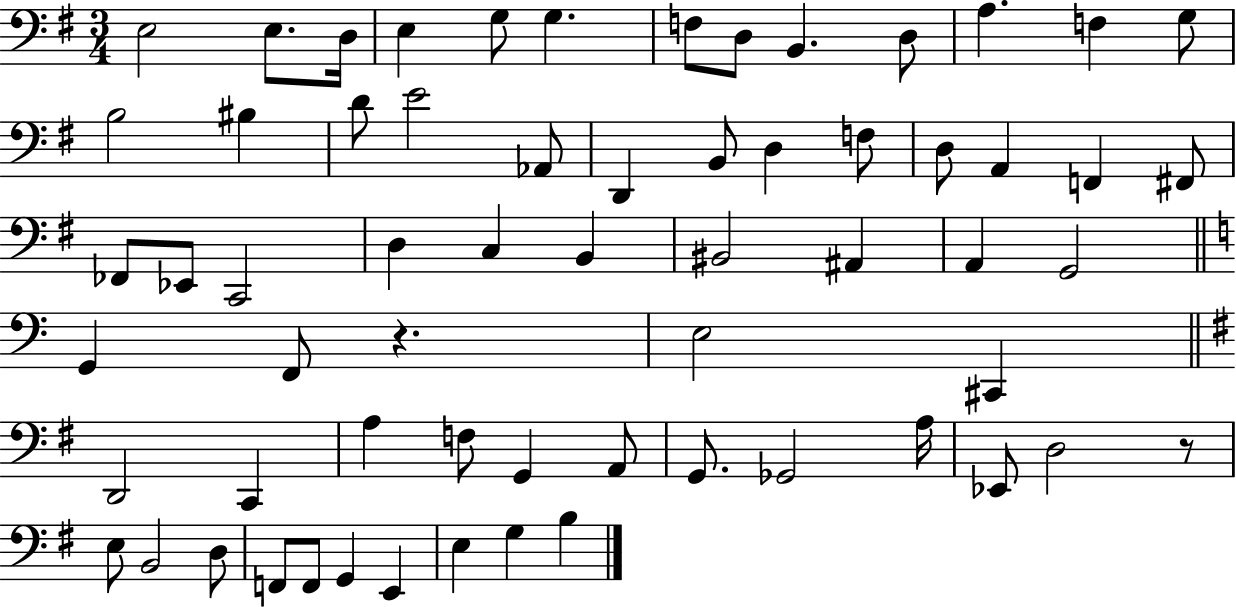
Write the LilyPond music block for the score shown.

{
  \clef bass
  \numericTimeSignature
  \time 3/4
  \key g \major
  e2 e8. d16 | e4 g8 g4. | f8 d8 b,4. d8 | a4. f4 g8 | \break b2 bis4 | d'8 e'2 aes,8 | d,4 b,8 d4 f8 | d8 a,4 f,4 fis,8 | \break fes,8 ees,8 c,2 | d4 c4 b,4 | bis,2 ais,4 | a,4 g,2 | \break \bar "||" \break \key c \major g,4 f,8 r4. | e2 cis,4 | \bar "||" \break \key e \minor d,2 c,4 | a4 f8 g,4 a,8 | g,8. ges,2 a16 | ees,8 d2 r8 | \break e8 b,2 d8 | f,8 f,8 g,4 e,4 | e4 g4 b4 | \bar "|."
}